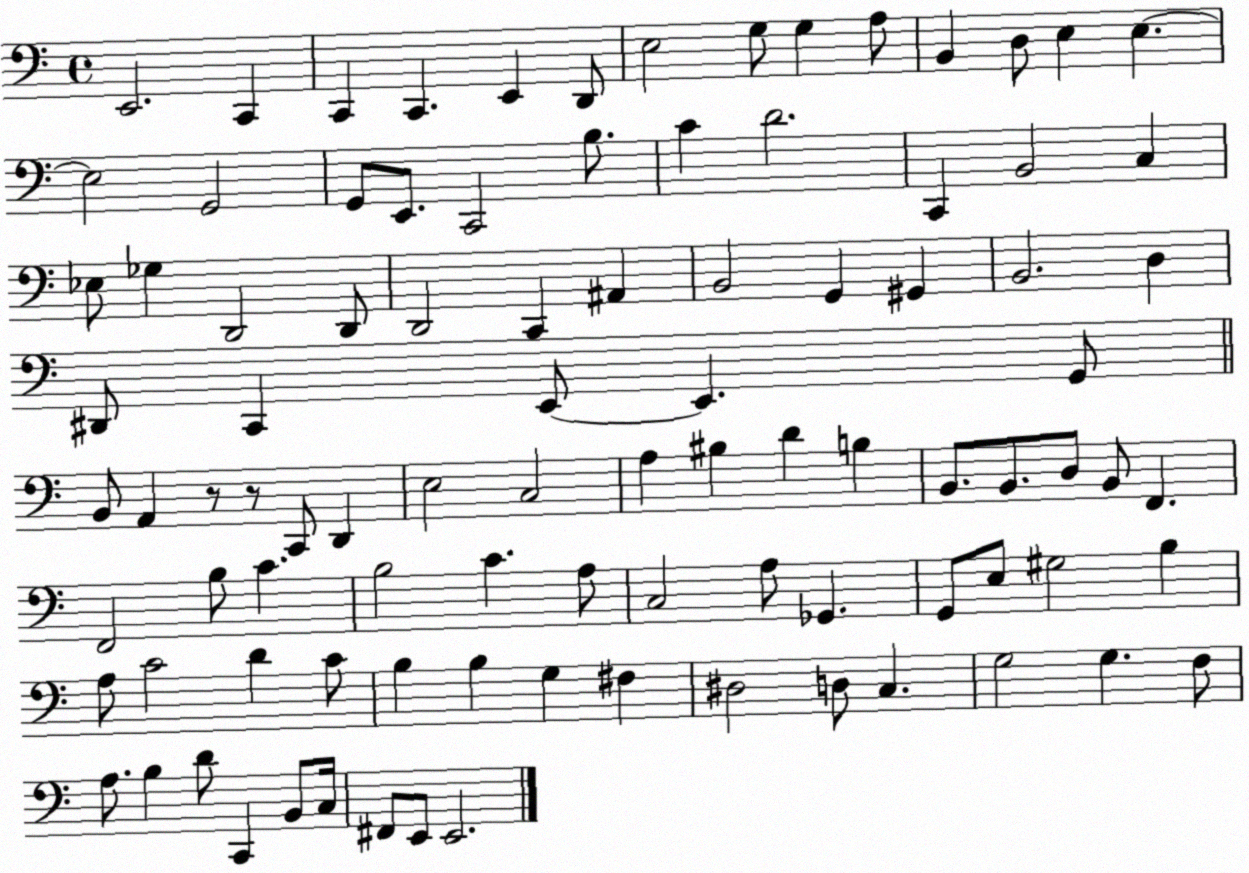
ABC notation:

X:1
T:
M:C
L:1/8
K:C clef=bass
E,,6 C,,2 | C,,2 C,,3 E,,2 D,, | E,4 G, G,2 A, | B,,2 D, E,2 E,3- |
E,4 G,,4 | G,, E,,3/2 C,,4 B,3/2 | C2 D6 | C,,2 B,,4 C,2 |
_E, _G,2 D,,4 D,, | D,,4 C,,2 ^A,,2 | B,,4 G,,2 ^G,,2 | B,,6 D,2 |
^D,, C,,2 E,,- E,,3 G,, ||
K:C clef=bass
B,, A,,2 z z C,, D,,2 | E,4 C,4 | A,2 ^B,2 D2 =B,2 | B,,3/2 B,,3/2 D, B,, F,,3 |
F,,4 B, C3 | B,4 C3 A, | C,4 A, _G,,3 | G,, E, ^G,4 B,2 |
A, C4 D2 C | B,2 B,2 G,2 ^F,2 | ^D,4 =D, C,3 | G,4 G,3 F, |
A,3/2 B,2 D C,,2 B,, C,/2 | ^F,, E,, E,,6 |]